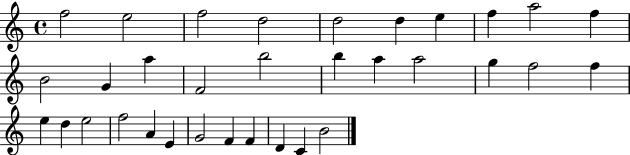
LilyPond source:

{
  \clef treble
  \time 4/4
  \defaultTimeSignature
  \key c \major
  f''2 e''2 | f''2 d''2 | d''2 d''4 e''4 | f''4 a''2 f''4 | \break b'2 g'4 a''4 | f'2 b''2 | b''4 a''4 a''2 | g''4 f''2 f''4 | \break e''4 d''4 e''2 | f''2 a'4 e'4 | g'2 f'4 f'4 | d'4 c'4 b'2 | \break \bar "|."
}